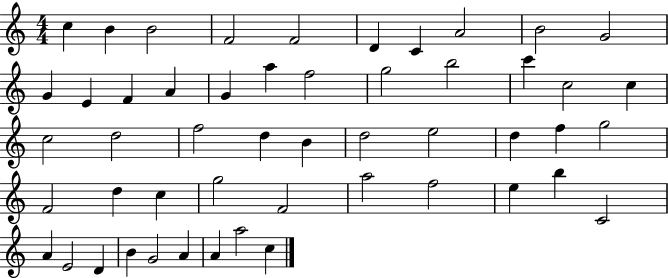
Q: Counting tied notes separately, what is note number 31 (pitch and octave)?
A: F5